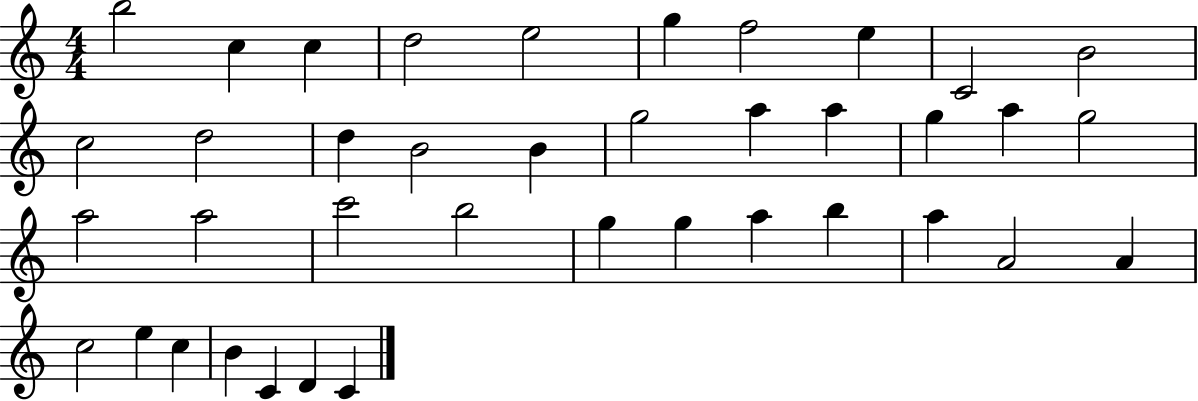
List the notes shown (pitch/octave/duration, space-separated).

B5/h C5/q C5/q D5/h E5/h G5/q F5/h E5/q C4/h B4/h C5/h D5/h D5/q B4/h B4/q G5/h A5/q A5/q G5/q A5/q G5/h A5/h A5/h C6/h B5/h G5/q G5/q A5/q B5/q A5/q A4/h A4/q C5/h E5/q C5/q B4/q C4/q D4/q C4/q